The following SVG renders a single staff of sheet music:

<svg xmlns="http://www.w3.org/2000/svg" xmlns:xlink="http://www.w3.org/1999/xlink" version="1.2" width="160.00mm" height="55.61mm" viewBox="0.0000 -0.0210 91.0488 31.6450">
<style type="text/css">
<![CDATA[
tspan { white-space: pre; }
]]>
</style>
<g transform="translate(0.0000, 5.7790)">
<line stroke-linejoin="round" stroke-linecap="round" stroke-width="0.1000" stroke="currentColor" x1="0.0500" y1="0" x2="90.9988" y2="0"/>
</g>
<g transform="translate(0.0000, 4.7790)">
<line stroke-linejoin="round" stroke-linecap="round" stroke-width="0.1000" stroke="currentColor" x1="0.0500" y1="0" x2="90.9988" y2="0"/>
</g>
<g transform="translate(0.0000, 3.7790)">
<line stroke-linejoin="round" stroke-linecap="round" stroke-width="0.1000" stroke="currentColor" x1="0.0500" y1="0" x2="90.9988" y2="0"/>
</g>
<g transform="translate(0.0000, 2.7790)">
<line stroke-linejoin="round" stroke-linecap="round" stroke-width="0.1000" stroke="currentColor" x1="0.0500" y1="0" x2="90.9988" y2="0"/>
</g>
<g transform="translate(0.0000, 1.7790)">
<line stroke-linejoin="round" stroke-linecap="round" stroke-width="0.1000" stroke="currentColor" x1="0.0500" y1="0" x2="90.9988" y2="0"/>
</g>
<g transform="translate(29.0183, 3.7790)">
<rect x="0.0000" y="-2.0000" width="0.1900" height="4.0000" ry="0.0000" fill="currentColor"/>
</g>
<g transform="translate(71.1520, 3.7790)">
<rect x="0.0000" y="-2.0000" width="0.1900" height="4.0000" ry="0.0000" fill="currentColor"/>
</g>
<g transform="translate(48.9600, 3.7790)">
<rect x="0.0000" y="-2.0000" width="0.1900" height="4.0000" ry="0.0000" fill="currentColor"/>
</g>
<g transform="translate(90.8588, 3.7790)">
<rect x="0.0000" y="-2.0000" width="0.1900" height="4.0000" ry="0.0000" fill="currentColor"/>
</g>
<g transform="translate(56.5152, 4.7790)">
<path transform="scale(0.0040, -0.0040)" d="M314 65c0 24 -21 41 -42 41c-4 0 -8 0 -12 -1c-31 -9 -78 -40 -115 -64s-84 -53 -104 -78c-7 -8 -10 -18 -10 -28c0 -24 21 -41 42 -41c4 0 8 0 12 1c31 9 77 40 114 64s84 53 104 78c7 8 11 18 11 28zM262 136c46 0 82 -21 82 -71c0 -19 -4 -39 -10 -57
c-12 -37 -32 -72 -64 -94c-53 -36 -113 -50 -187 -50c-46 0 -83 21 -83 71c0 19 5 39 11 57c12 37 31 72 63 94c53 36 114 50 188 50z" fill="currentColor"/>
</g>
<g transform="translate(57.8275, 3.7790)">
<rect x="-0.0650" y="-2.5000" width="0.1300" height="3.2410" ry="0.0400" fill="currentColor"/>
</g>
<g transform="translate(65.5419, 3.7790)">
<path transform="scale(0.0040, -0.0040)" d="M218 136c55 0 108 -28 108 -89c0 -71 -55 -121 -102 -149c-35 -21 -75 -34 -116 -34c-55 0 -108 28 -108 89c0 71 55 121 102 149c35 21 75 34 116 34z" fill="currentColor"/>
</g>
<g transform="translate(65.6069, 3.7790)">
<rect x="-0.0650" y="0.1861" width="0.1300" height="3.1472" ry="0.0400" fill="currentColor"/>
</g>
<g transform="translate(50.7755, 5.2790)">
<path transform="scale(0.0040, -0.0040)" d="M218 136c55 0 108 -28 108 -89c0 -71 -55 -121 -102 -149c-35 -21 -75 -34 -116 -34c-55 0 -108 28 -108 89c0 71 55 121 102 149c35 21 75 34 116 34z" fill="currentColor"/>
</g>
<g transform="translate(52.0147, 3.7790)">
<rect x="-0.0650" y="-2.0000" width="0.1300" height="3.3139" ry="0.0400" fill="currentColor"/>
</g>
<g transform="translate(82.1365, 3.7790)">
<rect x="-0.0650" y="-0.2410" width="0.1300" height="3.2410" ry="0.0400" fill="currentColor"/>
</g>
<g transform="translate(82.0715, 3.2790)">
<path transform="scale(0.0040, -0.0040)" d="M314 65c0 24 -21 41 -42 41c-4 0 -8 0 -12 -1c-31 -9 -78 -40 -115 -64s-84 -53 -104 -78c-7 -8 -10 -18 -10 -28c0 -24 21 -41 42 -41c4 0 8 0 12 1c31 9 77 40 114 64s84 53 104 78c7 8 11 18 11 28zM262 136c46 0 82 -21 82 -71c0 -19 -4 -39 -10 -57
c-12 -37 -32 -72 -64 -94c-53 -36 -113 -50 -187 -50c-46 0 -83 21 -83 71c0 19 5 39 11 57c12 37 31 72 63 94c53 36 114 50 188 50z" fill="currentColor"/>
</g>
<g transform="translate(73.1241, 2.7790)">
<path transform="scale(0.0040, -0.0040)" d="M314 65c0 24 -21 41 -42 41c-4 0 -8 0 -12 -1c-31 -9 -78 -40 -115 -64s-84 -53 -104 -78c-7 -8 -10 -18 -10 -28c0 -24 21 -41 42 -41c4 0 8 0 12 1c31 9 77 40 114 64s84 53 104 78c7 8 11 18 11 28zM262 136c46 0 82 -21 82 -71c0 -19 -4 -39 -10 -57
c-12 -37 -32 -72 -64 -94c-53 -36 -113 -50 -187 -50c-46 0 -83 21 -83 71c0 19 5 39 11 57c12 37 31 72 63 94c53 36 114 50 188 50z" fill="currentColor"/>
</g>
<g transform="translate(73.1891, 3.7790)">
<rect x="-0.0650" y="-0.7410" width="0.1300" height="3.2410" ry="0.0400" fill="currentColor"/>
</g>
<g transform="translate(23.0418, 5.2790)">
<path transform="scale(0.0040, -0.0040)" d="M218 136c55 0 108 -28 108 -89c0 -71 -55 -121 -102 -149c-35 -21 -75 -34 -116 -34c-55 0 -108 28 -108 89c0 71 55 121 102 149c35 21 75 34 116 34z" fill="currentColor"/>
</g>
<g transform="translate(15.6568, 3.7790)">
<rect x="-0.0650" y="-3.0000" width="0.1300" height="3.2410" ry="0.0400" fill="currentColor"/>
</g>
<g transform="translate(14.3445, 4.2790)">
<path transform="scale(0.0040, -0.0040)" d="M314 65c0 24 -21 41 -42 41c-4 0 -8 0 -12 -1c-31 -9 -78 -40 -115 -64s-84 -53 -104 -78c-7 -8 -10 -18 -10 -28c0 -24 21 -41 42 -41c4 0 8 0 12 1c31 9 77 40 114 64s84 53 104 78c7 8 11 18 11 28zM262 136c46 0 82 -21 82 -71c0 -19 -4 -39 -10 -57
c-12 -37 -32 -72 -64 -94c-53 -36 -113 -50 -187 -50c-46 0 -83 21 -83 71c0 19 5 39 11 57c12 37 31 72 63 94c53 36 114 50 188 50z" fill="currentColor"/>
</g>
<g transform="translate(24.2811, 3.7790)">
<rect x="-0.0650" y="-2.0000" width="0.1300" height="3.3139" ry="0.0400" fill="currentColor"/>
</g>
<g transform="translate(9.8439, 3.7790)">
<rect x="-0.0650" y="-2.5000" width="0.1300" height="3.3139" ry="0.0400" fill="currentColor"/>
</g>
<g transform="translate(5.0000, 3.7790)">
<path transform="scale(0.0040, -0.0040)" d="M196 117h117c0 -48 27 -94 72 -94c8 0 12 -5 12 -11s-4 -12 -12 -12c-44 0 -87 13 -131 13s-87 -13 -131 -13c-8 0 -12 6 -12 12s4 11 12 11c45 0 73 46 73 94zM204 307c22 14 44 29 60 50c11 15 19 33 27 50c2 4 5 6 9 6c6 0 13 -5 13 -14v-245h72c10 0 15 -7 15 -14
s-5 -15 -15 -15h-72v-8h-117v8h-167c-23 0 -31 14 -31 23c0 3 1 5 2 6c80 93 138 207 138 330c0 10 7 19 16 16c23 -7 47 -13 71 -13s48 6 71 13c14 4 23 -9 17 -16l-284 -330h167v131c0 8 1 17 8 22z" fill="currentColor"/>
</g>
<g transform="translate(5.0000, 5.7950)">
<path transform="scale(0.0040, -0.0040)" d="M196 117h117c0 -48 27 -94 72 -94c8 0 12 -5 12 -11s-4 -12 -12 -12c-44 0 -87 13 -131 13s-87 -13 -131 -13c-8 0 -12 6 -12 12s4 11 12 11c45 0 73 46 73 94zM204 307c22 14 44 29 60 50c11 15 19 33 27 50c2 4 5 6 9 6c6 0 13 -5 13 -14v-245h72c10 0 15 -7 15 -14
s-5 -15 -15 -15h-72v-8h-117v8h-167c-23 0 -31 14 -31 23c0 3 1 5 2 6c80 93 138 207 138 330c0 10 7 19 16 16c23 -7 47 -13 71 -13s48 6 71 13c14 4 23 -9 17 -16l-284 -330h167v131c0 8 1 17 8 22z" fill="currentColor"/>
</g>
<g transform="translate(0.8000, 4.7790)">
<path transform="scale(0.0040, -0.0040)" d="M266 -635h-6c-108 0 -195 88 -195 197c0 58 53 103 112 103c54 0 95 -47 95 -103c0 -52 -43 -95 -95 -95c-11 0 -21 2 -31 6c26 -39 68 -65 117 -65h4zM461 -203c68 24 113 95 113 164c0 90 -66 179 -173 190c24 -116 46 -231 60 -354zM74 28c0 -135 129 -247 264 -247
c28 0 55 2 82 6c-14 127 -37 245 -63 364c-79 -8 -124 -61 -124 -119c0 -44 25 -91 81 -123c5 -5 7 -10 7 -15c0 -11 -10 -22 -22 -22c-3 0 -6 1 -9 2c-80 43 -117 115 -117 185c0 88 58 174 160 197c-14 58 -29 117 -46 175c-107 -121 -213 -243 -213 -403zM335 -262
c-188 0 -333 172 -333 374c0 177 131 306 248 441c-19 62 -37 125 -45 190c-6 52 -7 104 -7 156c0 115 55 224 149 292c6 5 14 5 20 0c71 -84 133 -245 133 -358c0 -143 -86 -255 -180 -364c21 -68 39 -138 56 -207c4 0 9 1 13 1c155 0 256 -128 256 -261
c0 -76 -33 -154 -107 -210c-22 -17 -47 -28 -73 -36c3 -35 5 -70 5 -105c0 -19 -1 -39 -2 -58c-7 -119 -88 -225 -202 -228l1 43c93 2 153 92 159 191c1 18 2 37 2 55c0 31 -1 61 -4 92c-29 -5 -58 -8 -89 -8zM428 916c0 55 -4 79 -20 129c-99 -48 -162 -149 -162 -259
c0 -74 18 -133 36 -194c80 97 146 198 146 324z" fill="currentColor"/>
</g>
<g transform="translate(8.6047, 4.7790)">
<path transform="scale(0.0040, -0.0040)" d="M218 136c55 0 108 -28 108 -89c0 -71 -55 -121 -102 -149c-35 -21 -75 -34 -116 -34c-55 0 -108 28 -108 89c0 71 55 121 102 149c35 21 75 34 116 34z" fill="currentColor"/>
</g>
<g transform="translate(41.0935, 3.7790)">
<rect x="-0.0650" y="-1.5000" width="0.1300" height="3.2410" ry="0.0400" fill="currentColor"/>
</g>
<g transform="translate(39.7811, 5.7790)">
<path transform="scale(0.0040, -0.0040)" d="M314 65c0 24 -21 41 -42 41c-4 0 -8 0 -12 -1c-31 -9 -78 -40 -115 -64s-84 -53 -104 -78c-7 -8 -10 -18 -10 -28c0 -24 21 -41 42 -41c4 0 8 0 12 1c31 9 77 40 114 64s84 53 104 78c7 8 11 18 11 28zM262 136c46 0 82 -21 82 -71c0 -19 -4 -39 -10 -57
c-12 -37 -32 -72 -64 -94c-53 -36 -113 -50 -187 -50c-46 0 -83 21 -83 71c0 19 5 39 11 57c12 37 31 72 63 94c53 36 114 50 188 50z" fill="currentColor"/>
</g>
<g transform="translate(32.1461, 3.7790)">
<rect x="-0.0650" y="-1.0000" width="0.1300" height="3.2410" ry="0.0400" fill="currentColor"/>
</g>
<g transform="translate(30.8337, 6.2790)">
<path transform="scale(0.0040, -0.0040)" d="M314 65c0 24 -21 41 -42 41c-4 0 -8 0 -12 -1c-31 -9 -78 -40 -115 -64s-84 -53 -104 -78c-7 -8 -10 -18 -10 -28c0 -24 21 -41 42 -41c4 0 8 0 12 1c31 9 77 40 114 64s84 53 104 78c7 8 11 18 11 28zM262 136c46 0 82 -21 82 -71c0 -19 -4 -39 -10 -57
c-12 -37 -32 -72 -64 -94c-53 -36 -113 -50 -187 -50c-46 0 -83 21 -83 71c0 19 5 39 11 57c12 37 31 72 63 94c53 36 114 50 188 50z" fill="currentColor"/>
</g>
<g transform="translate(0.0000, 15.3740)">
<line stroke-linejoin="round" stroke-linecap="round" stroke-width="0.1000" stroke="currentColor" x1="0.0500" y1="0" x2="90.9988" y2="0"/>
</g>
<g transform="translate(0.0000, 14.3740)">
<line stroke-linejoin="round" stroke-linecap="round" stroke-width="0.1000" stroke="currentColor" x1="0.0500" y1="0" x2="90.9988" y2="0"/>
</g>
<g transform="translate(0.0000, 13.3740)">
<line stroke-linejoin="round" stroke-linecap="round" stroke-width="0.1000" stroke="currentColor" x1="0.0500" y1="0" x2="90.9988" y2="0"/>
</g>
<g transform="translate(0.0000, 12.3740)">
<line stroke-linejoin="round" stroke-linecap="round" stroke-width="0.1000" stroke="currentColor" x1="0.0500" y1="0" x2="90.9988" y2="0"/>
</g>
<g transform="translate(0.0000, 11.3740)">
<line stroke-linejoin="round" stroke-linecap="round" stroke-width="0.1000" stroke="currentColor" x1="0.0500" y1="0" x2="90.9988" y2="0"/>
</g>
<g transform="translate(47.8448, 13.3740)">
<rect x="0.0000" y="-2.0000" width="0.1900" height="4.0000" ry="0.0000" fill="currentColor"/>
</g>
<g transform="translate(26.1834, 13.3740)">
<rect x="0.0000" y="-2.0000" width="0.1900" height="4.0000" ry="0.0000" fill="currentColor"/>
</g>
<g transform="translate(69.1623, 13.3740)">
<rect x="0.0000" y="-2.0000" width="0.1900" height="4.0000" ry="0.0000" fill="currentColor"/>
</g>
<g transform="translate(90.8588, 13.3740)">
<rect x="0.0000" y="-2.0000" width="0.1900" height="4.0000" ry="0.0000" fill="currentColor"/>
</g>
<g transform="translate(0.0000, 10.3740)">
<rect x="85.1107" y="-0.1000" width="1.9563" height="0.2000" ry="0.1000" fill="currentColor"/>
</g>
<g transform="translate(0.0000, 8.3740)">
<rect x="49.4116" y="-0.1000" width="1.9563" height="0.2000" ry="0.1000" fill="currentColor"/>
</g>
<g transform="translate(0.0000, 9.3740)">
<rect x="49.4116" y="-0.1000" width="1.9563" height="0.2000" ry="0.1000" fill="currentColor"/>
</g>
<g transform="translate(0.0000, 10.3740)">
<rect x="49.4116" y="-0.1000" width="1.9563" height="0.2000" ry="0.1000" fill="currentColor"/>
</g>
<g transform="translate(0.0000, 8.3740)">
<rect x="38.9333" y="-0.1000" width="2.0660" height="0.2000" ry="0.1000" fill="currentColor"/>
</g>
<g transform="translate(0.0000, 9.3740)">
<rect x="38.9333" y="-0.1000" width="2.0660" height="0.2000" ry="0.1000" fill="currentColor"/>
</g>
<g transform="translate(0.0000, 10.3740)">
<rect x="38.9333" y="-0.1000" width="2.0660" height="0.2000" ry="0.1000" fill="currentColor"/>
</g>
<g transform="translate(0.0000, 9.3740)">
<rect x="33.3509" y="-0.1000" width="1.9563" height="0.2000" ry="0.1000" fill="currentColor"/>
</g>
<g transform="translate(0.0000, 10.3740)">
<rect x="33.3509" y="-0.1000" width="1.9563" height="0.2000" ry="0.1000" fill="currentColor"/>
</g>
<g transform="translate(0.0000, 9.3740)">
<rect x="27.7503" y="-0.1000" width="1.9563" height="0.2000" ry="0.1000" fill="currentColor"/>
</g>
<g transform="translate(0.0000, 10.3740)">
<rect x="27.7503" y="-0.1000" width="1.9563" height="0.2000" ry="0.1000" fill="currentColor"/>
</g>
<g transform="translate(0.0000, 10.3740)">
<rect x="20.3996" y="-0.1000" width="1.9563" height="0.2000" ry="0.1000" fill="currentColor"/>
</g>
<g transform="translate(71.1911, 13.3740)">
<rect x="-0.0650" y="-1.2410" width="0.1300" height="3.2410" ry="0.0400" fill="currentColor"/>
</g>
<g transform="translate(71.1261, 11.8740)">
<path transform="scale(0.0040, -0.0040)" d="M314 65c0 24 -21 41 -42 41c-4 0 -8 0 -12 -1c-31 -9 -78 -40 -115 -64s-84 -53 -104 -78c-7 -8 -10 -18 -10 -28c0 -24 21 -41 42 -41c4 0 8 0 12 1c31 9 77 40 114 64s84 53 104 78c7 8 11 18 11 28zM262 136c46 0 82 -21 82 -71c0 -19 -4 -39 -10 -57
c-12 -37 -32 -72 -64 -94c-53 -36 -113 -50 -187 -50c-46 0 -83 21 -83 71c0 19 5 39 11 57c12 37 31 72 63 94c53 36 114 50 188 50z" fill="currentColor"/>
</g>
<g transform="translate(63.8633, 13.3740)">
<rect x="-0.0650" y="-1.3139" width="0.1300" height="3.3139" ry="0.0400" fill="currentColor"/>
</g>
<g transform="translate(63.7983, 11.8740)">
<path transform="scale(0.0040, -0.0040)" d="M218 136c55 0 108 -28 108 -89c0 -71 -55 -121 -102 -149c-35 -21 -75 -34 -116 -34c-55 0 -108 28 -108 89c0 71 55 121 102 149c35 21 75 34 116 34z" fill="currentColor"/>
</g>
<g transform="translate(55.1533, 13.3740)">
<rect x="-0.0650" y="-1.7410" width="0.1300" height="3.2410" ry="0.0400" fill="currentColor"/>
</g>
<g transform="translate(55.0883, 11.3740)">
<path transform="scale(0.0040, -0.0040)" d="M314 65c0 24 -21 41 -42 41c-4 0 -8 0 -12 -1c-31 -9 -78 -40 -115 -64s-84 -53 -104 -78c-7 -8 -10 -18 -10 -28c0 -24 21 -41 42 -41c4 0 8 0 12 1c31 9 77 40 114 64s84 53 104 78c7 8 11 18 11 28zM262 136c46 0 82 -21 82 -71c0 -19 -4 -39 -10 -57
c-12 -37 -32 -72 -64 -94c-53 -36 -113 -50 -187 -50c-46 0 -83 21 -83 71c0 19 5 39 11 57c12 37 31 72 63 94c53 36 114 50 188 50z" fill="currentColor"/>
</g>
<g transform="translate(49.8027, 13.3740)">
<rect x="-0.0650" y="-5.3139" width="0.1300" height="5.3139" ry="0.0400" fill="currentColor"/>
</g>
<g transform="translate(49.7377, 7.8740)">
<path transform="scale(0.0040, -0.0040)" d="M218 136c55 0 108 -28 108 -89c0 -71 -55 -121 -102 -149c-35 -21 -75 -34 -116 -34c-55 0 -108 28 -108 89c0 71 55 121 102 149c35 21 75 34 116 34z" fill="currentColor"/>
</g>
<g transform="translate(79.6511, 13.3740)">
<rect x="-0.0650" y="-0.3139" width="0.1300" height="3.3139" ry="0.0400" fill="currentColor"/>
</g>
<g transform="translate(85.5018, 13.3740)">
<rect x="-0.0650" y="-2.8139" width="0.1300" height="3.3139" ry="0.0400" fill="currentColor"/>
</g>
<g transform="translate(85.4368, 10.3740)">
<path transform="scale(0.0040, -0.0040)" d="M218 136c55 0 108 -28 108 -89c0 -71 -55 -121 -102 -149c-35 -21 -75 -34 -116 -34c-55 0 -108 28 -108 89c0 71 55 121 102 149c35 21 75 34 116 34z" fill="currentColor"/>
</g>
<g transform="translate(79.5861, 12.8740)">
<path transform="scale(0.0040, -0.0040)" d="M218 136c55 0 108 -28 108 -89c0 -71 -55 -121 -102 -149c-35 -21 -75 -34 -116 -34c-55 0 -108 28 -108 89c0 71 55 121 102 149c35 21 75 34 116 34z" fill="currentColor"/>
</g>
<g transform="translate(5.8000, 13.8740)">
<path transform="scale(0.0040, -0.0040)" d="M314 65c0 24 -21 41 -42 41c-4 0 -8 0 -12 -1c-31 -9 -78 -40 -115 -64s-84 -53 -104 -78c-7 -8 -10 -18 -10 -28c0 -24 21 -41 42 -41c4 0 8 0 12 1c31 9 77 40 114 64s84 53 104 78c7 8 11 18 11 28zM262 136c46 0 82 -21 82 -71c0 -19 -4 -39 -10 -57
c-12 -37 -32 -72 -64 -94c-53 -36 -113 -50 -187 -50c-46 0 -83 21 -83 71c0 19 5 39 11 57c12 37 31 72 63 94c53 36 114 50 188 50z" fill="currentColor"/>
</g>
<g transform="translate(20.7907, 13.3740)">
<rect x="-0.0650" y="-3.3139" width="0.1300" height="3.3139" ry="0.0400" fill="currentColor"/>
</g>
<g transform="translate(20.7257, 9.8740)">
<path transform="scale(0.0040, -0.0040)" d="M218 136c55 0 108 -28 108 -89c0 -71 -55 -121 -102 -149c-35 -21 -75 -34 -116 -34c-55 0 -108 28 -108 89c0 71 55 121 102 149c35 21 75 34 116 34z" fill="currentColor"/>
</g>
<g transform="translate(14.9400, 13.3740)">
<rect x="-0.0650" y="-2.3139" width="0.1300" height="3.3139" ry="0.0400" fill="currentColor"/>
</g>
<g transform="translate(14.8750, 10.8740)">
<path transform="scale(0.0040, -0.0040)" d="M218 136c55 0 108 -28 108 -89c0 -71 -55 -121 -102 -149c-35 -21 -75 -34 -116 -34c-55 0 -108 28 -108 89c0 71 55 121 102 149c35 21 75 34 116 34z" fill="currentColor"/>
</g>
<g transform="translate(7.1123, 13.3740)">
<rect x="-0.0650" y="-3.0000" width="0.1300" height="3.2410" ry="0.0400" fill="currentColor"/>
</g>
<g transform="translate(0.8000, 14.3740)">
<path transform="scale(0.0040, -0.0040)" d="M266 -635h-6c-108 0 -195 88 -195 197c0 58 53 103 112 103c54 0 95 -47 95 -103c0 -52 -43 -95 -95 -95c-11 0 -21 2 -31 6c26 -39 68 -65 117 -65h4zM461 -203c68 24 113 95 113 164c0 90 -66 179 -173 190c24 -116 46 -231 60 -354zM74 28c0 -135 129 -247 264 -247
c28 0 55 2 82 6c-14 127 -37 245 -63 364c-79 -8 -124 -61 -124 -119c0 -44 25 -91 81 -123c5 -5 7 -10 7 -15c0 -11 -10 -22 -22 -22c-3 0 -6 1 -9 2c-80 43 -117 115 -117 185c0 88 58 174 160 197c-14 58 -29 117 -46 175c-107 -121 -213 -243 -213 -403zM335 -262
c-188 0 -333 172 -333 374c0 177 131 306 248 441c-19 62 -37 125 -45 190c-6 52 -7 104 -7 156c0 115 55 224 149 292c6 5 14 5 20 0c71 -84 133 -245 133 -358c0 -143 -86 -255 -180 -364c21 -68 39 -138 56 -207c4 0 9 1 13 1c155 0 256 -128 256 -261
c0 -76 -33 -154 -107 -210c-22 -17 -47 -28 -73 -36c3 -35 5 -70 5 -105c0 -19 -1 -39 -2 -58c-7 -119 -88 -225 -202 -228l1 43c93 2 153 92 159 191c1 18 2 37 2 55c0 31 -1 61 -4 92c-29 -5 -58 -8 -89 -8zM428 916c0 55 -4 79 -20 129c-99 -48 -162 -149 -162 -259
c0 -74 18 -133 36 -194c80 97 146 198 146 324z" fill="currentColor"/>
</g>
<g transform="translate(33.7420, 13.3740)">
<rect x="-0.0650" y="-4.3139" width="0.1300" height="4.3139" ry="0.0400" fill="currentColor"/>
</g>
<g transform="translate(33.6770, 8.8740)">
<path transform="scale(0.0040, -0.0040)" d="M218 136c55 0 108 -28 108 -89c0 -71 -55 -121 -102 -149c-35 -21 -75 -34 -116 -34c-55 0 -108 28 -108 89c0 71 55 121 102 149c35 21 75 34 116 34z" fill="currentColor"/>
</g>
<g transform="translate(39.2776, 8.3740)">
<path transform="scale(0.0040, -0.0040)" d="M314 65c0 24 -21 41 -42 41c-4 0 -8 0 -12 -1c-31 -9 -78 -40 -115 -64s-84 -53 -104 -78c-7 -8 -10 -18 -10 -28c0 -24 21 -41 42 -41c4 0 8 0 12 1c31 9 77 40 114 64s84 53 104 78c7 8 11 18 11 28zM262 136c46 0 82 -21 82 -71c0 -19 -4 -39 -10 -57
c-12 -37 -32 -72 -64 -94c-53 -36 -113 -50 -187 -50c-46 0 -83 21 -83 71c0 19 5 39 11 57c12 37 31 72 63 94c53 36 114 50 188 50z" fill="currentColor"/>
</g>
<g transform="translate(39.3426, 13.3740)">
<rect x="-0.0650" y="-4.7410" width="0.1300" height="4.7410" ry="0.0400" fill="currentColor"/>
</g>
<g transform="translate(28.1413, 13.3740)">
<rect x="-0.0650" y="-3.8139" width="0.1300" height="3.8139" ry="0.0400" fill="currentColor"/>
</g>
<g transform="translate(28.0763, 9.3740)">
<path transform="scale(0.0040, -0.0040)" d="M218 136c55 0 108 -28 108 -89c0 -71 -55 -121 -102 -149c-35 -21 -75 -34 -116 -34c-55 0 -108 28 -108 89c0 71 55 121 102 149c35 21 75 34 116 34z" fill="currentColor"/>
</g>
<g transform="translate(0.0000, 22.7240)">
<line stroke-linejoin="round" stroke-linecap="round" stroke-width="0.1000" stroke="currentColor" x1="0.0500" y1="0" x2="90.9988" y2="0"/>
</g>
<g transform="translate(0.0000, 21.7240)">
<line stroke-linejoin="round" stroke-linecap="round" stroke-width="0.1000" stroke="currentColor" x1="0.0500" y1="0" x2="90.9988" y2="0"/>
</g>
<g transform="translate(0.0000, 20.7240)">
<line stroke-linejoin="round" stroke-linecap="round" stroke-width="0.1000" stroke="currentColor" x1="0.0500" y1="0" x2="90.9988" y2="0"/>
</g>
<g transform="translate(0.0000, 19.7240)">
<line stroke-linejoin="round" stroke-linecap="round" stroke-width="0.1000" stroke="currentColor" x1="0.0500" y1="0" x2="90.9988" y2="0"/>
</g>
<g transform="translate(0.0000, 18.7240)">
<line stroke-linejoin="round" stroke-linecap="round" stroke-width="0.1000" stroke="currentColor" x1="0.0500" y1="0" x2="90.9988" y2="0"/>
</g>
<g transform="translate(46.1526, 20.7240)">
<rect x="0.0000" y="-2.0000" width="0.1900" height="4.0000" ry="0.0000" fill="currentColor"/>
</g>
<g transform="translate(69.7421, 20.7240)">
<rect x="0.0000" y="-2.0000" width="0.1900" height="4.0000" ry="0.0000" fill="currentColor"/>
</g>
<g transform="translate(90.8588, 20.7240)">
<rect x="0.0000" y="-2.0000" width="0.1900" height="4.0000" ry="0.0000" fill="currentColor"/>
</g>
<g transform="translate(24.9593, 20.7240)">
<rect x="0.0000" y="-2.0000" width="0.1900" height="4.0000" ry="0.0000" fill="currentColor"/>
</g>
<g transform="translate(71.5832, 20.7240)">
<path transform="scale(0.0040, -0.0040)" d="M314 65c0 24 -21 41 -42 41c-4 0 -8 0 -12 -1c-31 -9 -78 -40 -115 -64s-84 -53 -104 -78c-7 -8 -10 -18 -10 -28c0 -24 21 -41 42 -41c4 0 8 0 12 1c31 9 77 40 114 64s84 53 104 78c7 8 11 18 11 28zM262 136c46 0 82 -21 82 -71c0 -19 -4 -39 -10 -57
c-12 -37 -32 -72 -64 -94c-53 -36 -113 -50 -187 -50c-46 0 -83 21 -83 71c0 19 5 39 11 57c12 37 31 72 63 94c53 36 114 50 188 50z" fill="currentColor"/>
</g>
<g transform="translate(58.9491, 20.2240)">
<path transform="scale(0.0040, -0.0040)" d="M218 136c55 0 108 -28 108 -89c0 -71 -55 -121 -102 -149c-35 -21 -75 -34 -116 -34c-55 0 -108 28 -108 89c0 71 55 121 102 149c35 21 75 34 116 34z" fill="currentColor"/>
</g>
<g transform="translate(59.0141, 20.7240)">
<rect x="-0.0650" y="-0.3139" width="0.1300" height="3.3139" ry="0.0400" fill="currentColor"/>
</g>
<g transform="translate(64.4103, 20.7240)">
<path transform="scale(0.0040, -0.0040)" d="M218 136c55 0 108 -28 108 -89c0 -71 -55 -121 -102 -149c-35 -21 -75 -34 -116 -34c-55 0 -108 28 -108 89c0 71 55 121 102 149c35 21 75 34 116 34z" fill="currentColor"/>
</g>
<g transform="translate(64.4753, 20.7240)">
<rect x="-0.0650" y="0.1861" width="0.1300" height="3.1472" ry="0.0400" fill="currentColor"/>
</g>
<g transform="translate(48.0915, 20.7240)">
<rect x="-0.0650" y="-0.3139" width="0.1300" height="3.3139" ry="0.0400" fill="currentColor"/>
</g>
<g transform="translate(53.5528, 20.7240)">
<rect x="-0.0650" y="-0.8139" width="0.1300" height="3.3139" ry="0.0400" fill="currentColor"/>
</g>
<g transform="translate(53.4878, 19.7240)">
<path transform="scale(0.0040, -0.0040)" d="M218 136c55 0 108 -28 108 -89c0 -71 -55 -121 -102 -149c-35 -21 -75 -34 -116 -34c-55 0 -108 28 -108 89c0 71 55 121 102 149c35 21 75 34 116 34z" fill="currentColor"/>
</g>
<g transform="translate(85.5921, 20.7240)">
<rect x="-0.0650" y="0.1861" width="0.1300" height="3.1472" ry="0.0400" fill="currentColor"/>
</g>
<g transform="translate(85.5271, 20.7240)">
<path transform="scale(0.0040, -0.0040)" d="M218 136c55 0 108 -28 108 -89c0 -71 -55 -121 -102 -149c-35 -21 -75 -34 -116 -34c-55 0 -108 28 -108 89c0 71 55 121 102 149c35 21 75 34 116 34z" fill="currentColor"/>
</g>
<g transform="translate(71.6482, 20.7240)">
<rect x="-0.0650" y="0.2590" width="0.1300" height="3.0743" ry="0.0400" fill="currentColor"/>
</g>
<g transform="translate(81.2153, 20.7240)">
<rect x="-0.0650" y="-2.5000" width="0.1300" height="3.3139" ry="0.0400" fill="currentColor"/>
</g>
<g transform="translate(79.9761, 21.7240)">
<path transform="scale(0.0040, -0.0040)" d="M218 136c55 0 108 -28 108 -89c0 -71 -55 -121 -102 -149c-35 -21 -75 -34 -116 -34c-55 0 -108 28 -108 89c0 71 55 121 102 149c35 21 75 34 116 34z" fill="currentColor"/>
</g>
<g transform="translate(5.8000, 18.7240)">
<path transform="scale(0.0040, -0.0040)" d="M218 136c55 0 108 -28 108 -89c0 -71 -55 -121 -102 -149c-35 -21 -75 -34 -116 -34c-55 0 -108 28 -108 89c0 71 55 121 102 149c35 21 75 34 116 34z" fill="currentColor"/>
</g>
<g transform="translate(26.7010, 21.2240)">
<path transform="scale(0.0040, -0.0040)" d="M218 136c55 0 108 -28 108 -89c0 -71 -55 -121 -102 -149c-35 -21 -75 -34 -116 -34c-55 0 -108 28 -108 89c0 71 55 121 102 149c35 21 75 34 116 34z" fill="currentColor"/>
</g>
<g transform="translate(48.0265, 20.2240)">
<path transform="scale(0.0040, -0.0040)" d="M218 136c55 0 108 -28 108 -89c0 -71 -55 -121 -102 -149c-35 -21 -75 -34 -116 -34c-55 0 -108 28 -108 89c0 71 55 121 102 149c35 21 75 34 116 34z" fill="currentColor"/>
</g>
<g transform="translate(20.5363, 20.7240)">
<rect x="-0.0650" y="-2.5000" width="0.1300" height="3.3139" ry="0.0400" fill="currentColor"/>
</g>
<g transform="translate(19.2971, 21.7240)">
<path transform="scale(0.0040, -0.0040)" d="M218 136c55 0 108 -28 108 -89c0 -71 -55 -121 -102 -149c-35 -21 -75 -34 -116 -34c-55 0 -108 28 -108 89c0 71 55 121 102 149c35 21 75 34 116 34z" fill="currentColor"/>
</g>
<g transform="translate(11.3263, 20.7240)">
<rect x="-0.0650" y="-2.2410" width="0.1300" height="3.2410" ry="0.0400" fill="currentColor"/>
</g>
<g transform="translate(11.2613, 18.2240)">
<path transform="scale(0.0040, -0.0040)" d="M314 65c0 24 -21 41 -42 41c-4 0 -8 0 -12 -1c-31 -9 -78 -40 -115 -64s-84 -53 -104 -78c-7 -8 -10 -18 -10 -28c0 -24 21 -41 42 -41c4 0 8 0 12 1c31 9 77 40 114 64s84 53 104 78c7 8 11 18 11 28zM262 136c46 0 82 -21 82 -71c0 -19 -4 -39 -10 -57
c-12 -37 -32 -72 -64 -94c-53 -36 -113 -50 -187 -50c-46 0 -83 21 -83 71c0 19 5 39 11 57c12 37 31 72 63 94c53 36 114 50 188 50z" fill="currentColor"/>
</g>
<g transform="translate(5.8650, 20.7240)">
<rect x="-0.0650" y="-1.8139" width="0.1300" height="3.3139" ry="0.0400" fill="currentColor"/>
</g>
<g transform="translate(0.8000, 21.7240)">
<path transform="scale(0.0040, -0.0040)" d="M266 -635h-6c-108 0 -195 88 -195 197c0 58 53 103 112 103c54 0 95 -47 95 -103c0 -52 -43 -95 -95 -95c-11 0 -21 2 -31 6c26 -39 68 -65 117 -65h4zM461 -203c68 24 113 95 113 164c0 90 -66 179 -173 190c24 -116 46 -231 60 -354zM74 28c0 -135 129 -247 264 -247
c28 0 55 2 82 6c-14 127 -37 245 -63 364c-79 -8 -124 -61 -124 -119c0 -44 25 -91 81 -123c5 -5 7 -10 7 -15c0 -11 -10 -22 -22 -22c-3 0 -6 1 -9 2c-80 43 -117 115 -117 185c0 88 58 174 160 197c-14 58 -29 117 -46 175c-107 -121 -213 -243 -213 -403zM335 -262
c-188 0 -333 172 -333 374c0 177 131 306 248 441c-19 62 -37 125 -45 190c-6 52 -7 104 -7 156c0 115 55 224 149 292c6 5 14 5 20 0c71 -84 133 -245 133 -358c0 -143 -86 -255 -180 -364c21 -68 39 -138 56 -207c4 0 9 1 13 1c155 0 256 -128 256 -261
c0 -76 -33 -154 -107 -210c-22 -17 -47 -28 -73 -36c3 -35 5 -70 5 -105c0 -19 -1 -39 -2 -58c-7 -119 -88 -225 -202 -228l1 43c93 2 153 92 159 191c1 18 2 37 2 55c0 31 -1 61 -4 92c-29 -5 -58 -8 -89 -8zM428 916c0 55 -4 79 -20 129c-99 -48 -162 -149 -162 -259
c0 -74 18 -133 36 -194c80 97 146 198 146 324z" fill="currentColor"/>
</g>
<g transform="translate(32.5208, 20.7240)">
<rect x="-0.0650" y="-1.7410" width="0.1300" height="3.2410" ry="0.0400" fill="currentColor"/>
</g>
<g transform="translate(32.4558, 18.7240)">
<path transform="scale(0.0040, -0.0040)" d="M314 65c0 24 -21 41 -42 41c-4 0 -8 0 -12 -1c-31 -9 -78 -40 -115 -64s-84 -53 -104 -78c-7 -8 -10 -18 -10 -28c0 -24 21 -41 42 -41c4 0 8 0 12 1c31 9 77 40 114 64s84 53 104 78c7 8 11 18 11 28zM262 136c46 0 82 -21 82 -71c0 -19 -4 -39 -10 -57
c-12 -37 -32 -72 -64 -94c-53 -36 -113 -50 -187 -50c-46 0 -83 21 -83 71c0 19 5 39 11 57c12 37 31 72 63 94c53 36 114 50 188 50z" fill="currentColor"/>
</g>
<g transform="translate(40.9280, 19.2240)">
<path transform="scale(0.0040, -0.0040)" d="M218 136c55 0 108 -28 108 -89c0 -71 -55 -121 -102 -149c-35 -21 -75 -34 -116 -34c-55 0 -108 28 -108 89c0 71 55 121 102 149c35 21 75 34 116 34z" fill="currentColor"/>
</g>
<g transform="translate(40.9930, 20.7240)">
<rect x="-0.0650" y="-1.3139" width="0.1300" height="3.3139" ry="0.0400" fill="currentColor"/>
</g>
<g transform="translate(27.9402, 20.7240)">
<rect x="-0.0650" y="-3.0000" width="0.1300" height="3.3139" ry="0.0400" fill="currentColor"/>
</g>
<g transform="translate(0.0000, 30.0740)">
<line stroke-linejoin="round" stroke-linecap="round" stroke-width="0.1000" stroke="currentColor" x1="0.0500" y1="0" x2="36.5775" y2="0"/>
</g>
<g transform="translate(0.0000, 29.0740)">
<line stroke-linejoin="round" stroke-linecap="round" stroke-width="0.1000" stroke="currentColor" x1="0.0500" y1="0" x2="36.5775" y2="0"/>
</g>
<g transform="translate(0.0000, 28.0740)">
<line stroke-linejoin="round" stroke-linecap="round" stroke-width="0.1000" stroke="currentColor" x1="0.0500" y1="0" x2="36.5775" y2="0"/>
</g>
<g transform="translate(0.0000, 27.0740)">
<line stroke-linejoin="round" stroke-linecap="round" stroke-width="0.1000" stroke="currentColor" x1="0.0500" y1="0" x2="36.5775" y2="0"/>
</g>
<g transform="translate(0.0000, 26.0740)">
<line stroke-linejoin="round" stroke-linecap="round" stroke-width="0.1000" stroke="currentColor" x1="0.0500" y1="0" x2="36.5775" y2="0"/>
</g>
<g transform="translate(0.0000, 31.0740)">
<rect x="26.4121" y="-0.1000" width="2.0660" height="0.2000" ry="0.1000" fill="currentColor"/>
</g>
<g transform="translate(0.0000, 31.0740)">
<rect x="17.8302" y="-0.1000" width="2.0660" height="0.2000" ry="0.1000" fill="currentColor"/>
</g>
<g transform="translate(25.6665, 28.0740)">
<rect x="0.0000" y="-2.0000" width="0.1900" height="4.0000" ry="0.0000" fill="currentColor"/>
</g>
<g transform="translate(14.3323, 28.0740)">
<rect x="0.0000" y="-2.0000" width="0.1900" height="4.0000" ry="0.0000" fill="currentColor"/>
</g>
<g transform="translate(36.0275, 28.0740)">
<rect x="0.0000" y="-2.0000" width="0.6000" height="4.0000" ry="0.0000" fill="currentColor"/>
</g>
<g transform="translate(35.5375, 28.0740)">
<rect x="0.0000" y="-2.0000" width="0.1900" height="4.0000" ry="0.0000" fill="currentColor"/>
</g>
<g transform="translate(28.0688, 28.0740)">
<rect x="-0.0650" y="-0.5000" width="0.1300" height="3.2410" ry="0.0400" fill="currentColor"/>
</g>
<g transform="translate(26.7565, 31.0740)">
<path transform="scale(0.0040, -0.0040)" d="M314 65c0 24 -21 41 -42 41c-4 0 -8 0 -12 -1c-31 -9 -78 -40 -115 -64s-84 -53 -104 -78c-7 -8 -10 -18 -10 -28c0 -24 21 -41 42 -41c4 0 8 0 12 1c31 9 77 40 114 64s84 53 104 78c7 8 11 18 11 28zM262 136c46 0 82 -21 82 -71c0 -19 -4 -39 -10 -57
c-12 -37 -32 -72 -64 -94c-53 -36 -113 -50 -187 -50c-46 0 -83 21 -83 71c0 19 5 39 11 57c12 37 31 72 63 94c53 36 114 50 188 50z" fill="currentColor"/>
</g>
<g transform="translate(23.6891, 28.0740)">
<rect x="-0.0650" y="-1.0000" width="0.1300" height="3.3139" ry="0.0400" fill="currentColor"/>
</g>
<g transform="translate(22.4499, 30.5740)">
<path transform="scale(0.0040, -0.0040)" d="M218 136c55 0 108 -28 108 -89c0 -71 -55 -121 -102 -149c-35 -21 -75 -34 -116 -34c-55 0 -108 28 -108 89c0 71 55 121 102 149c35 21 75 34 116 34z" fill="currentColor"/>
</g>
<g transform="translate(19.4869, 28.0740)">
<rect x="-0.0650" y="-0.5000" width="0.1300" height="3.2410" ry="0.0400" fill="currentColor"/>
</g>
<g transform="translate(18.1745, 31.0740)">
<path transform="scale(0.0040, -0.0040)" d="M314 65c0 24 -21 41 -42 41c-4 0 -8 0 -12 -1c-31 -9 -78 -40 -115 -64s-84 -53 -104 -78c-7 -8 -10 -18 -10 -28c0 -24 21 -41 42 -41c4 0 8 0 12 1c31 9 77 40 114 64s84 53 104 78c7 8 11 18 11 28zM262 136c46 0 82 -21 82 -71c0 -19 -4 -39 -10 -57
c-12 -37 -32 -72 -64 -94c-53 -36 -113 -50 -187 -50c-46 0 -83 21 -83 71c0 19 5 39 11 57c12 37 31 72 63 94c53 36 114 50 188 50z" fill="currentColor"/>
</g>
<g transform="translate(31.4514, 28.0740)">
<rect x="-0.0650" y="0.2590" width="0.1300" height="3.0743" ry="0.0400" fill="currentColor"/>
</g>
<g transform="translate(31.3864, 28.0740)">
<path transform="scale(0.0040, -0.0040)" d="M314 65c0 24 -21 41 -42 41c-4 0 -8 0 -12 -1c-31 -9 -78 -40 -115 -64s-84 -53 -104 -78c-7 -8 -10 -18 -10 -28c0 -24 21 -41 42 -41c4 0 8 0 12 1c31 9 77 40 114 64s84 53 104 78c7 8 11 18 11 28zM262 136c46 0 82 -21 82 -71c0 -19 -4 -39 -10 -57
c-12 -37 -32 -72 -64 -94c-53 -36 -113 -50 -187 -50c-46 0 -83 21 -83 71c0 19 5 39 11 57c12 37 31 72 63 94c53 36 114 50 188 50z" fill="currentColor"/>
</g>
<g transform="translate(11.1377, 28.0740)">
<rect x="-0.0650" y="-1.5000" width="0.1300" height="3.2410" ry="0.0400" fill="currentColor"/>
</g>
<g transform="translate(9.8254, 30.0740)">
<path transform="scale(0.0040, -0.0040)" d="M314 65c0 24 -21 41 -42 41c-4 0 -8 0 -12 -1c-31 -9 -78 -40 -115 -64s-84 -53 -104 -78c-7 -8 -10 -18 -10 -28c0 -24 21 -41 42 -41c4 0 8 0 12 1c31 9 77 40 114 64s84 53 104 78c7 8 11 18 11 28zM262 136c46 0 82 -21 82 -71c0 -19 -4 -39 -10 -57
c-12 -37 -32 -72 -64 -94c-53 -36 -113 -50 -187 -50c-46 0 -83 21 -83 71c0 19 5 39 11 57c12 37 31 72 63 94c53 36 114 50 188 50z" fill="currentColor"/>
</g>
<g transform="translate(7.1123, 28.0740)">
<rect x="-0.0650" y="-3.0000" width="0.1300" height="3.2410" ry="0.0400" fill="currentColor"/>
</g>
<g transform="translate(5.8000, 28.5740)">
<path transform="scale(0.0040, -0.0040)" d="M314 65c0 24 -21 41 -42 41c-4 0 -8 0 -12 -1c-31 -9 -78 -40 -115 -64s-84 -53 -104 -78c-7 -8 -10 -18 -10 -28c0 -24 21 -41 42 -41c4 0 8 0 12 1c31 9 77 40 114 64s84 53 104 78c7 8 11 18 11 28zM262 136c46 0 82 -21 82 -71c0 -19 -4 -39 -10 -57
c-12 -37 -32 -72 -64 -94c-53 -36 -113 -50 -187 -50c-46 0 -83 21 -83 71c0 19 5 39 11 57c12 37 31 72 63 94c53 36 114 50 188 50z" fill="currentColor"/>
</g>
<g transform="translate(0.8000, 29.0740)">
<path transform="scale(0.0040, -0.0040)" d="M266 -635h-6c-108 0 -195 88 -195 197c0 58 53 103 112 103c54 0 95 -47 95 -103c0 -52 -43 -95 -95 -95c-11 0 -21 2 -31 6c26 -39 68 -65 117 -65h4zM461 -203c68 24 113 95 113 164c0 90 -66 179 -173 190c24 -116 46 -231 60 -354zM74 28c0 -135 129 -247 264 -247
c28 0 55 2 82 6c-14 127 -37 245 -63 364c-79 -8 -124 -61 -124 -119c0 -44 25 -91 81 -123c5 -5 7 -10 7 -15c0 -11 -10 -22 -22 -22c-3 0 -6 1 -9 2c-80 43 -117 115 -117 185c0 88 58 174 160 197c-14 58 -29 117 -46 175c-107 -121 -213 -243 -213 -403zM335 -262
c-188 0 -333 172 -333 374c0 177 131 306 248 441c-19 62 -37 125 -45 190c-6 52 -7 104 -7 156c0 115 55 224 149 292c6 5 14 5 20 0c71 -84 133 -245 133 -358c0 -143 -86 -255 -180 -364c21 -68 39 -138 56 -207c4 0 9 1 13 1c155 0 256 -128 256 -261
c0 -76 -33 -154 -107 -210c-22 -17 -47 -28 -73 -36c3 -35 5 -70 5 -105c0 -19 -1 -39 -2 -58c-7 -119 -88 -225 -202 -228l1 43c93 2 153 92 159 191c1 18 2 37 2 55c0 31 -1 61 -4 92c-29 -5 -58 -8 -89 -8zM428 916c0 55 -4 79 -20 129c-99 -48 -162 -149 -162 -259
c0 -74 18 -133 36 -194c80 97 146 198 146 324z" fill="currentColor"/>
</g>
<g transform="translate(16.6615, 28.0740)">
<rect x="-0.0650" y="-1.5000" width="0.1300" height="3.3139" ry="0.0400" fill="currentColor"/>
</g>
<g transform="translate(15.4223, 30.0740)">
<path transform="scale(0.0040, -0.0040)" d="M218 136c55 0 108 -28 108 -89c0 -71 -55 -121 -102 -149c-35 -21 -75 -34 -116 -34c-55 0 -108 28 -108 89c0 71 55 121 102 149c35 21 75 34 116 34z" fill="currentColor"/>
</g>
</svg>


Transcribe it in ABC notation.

X:1
T:
M:4/4
L:1/8
K:C
G2 A4 F2 | D4 E4 | F2 G4 B2 | d4 c4 |
A4 g2 b2 | c'2 d'2 e'4 | f'2 f4 e2 | e4 c2 a2 |
f2 g4 G2 | A2 f4 e2 | c2 d2 c2 B2 | B4 G2 B2 |
A4 E4 | E2 C4 D2 | C4 B4 |]